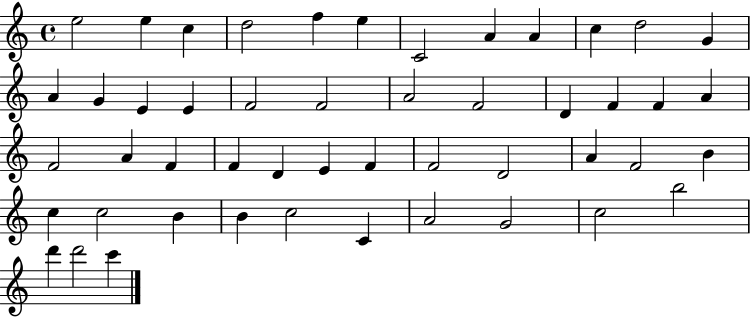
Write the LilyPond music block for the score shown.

{
  \clef treble
  \time 4/4
  \defaultTimeSignature
  \key c \major
  e''2 e''4 c''4 | d''2 f''4 e''4 | c'2 a'4 a'4 | c''4 d''2 g'4 | \break a'4 g'4 e'4 e'4 | f'2 f'2 | a'2 f'2 | d'4 f'4 f'4 a'4 | \break f'2 a'4 f'4 | f'4 d'4 e'4 f'4 | f'2 d'2 | a'4 f'2 b'4 | \break c''4 c''2 b'4 | b'4 c''2 c'4 | a'2 g'2 | c''2 b''2 | \break d'''4 d'''2 c'''4 | \bar "|."
}